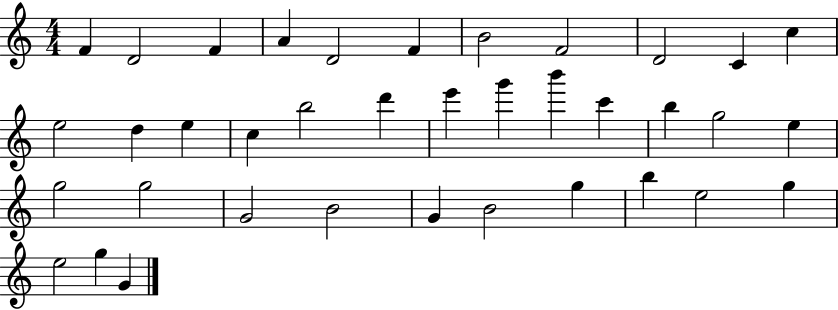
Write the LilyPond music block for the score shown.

{
  \clef treble
  \numericTimeSignature
  \time 4/4
  \key c \major
  f'4 d'2 f'4 | a'4 d'2 f'4 | b'2 f'2 | d'2 c'4 c''4 | \break e''2 d''4 e''4 | c''4 b''2 d'''4 | e'''4 g'''4 b'''4 c'''4 | b''4 g''2 e''4 | \break g''2 g''2 | g'2 b'2 | g'4 b'2 g''4 | b''4 e''2 g''4 | \break e''2 g''4 g'4 | \bar "|."
}